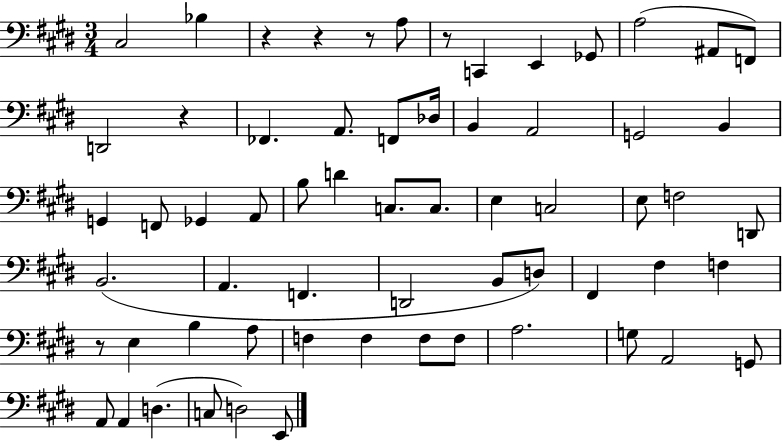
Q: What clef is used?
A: bass